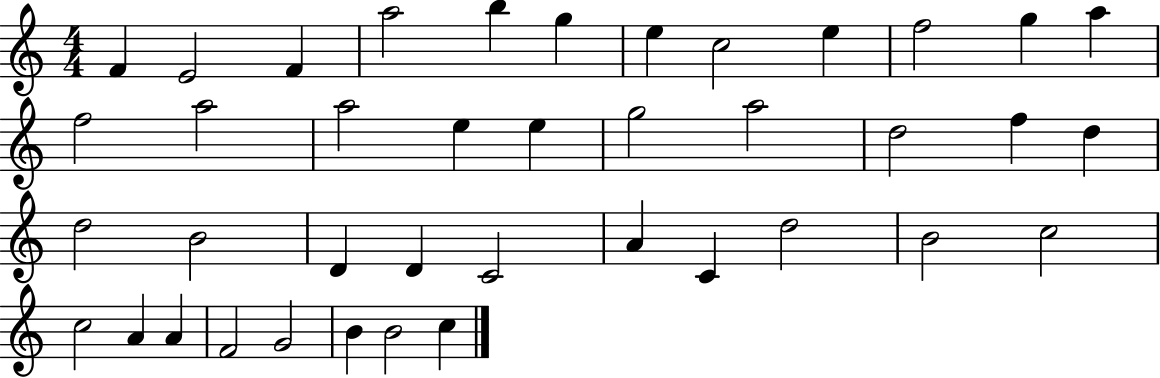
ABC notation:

X:1
T:
M:4/4
L:1/8
K:C
F2 E4 F2 | a4 b2 g2 | e2 c4 e2 | f4 g2 a2 |
f4 a4 | a4 e2 e2 | g4 a4 | d4 f2 d2 |
d4 B4 | D2 D2 C4 | A2 C2 d4 | B4 c4 |
c4 A2 A2 | F4 G4 | B2 B4 c2 |]